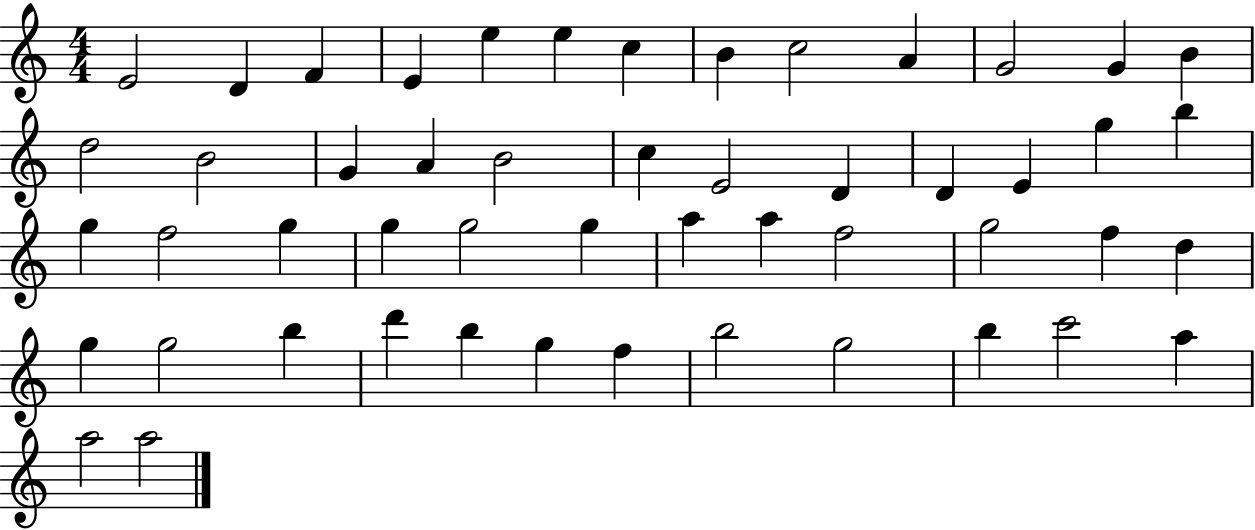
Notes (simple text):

E4/h D4/q F4/q E4/q E5/q E5/q C5/q B4/q C5/h A4/q G4/h G4/q B4/q D5/h B4/h G4/q A4/q B4/h C5/q E4/h D4/q D4/q E4/q G5/q B5/q G5/q F5/h G5/q G5/q G5/h G5/q A5/q A5/q F5/h G5/h F5/q D5/q G5/q G5/h B5/q D6/q B5/q G5/q F5/q B5/h G5/h B5/q C6/h A5/q A5/h A5/h